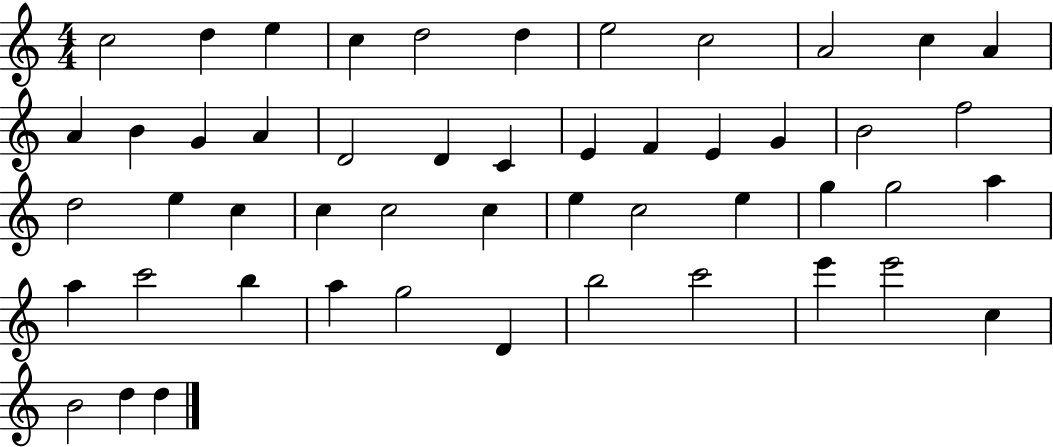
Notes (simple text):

C5/h D5/q E5/q C5/q D5/h D5/q E5/h C5/h A4/h C5/q A4/q A4/q B4/q G4/q A4/q D4/h D4/q C4/q E4/q F4/q E4/q G4/q B4/h F5/h D5/h E5/q C5/q C5/q C5/h C5/q E5/q C5/h E5/q G5/q G5/h A5/q A5/q C6/h B5/q A5/q G5/h D4/q B5/h C6/h E6/q E6/h C5/q B4/h D5/q D5/q